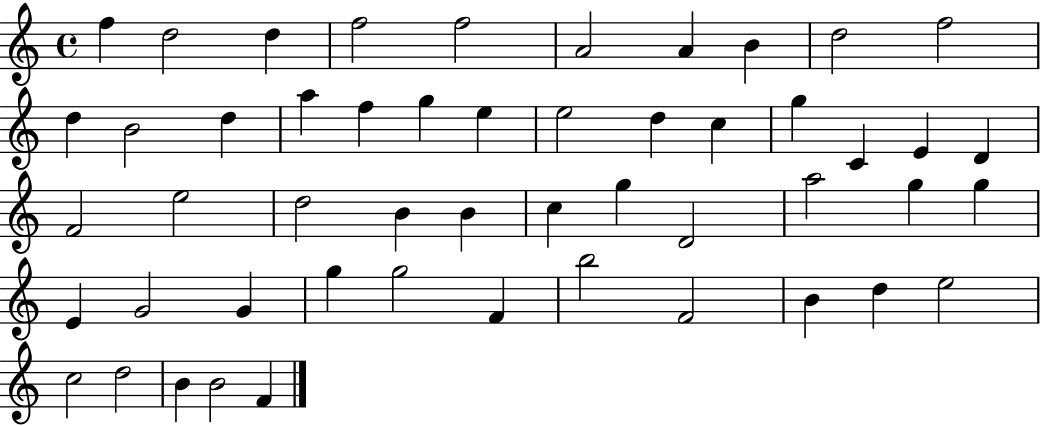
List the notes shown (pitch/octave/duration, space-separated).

F5/q D5/h D5/q F5/h F5/h A4/h A4/q B4/q D5/h F5/h D5/q B4/h D5/q A5/q F5/q G5/q E5/q E5/h D5/q C5/q G5/q C4/q E4/q D4/q F4/h E5/h D5/h B4/q B4/q C5/q G5/q D4/h A5/h G5/q G5/q E4/q G4/h G4/q G5/q G5/h F4/q B5/h F4/h B4/q D5/q E5/h C5/h D5/h B4/q B4/h F4/q